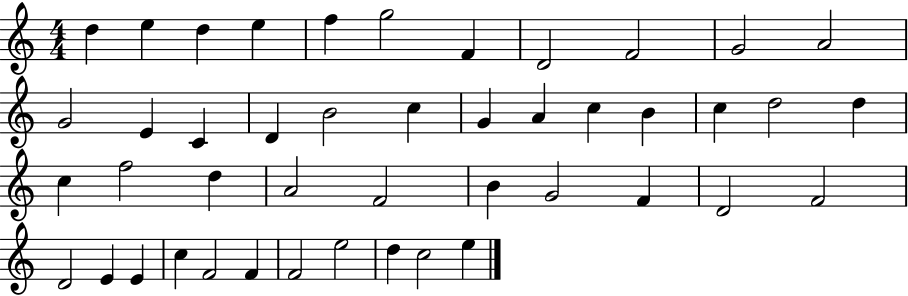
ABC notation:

X:1
T:
M:4/4
L:1/8
K:C
d2 e2 d2 e2 | f2 g4 F2 | D4 F4 | G4 A4 |
G4 E2 C2 | D2 B4 c2 | G2 A2 c2 B2 | c2 d4 d2 |
c2 f4 d2 | A4 F4 | B2 G4 F2 | D4 F4 |
D4 E2 E2 | c2 F4 F2 | F4 e4 | d2 c4 e2 |]